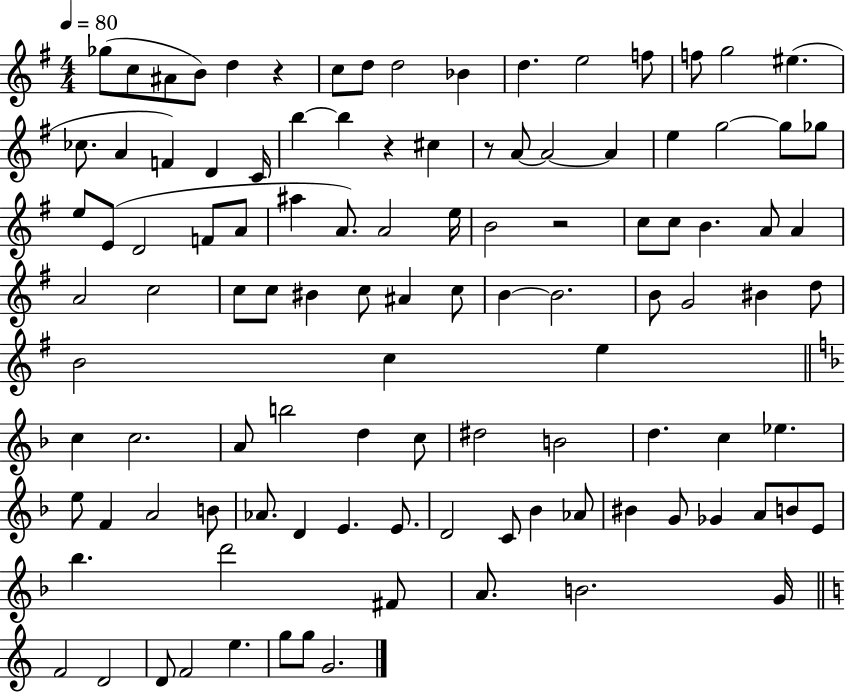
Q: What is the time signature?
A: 4/4